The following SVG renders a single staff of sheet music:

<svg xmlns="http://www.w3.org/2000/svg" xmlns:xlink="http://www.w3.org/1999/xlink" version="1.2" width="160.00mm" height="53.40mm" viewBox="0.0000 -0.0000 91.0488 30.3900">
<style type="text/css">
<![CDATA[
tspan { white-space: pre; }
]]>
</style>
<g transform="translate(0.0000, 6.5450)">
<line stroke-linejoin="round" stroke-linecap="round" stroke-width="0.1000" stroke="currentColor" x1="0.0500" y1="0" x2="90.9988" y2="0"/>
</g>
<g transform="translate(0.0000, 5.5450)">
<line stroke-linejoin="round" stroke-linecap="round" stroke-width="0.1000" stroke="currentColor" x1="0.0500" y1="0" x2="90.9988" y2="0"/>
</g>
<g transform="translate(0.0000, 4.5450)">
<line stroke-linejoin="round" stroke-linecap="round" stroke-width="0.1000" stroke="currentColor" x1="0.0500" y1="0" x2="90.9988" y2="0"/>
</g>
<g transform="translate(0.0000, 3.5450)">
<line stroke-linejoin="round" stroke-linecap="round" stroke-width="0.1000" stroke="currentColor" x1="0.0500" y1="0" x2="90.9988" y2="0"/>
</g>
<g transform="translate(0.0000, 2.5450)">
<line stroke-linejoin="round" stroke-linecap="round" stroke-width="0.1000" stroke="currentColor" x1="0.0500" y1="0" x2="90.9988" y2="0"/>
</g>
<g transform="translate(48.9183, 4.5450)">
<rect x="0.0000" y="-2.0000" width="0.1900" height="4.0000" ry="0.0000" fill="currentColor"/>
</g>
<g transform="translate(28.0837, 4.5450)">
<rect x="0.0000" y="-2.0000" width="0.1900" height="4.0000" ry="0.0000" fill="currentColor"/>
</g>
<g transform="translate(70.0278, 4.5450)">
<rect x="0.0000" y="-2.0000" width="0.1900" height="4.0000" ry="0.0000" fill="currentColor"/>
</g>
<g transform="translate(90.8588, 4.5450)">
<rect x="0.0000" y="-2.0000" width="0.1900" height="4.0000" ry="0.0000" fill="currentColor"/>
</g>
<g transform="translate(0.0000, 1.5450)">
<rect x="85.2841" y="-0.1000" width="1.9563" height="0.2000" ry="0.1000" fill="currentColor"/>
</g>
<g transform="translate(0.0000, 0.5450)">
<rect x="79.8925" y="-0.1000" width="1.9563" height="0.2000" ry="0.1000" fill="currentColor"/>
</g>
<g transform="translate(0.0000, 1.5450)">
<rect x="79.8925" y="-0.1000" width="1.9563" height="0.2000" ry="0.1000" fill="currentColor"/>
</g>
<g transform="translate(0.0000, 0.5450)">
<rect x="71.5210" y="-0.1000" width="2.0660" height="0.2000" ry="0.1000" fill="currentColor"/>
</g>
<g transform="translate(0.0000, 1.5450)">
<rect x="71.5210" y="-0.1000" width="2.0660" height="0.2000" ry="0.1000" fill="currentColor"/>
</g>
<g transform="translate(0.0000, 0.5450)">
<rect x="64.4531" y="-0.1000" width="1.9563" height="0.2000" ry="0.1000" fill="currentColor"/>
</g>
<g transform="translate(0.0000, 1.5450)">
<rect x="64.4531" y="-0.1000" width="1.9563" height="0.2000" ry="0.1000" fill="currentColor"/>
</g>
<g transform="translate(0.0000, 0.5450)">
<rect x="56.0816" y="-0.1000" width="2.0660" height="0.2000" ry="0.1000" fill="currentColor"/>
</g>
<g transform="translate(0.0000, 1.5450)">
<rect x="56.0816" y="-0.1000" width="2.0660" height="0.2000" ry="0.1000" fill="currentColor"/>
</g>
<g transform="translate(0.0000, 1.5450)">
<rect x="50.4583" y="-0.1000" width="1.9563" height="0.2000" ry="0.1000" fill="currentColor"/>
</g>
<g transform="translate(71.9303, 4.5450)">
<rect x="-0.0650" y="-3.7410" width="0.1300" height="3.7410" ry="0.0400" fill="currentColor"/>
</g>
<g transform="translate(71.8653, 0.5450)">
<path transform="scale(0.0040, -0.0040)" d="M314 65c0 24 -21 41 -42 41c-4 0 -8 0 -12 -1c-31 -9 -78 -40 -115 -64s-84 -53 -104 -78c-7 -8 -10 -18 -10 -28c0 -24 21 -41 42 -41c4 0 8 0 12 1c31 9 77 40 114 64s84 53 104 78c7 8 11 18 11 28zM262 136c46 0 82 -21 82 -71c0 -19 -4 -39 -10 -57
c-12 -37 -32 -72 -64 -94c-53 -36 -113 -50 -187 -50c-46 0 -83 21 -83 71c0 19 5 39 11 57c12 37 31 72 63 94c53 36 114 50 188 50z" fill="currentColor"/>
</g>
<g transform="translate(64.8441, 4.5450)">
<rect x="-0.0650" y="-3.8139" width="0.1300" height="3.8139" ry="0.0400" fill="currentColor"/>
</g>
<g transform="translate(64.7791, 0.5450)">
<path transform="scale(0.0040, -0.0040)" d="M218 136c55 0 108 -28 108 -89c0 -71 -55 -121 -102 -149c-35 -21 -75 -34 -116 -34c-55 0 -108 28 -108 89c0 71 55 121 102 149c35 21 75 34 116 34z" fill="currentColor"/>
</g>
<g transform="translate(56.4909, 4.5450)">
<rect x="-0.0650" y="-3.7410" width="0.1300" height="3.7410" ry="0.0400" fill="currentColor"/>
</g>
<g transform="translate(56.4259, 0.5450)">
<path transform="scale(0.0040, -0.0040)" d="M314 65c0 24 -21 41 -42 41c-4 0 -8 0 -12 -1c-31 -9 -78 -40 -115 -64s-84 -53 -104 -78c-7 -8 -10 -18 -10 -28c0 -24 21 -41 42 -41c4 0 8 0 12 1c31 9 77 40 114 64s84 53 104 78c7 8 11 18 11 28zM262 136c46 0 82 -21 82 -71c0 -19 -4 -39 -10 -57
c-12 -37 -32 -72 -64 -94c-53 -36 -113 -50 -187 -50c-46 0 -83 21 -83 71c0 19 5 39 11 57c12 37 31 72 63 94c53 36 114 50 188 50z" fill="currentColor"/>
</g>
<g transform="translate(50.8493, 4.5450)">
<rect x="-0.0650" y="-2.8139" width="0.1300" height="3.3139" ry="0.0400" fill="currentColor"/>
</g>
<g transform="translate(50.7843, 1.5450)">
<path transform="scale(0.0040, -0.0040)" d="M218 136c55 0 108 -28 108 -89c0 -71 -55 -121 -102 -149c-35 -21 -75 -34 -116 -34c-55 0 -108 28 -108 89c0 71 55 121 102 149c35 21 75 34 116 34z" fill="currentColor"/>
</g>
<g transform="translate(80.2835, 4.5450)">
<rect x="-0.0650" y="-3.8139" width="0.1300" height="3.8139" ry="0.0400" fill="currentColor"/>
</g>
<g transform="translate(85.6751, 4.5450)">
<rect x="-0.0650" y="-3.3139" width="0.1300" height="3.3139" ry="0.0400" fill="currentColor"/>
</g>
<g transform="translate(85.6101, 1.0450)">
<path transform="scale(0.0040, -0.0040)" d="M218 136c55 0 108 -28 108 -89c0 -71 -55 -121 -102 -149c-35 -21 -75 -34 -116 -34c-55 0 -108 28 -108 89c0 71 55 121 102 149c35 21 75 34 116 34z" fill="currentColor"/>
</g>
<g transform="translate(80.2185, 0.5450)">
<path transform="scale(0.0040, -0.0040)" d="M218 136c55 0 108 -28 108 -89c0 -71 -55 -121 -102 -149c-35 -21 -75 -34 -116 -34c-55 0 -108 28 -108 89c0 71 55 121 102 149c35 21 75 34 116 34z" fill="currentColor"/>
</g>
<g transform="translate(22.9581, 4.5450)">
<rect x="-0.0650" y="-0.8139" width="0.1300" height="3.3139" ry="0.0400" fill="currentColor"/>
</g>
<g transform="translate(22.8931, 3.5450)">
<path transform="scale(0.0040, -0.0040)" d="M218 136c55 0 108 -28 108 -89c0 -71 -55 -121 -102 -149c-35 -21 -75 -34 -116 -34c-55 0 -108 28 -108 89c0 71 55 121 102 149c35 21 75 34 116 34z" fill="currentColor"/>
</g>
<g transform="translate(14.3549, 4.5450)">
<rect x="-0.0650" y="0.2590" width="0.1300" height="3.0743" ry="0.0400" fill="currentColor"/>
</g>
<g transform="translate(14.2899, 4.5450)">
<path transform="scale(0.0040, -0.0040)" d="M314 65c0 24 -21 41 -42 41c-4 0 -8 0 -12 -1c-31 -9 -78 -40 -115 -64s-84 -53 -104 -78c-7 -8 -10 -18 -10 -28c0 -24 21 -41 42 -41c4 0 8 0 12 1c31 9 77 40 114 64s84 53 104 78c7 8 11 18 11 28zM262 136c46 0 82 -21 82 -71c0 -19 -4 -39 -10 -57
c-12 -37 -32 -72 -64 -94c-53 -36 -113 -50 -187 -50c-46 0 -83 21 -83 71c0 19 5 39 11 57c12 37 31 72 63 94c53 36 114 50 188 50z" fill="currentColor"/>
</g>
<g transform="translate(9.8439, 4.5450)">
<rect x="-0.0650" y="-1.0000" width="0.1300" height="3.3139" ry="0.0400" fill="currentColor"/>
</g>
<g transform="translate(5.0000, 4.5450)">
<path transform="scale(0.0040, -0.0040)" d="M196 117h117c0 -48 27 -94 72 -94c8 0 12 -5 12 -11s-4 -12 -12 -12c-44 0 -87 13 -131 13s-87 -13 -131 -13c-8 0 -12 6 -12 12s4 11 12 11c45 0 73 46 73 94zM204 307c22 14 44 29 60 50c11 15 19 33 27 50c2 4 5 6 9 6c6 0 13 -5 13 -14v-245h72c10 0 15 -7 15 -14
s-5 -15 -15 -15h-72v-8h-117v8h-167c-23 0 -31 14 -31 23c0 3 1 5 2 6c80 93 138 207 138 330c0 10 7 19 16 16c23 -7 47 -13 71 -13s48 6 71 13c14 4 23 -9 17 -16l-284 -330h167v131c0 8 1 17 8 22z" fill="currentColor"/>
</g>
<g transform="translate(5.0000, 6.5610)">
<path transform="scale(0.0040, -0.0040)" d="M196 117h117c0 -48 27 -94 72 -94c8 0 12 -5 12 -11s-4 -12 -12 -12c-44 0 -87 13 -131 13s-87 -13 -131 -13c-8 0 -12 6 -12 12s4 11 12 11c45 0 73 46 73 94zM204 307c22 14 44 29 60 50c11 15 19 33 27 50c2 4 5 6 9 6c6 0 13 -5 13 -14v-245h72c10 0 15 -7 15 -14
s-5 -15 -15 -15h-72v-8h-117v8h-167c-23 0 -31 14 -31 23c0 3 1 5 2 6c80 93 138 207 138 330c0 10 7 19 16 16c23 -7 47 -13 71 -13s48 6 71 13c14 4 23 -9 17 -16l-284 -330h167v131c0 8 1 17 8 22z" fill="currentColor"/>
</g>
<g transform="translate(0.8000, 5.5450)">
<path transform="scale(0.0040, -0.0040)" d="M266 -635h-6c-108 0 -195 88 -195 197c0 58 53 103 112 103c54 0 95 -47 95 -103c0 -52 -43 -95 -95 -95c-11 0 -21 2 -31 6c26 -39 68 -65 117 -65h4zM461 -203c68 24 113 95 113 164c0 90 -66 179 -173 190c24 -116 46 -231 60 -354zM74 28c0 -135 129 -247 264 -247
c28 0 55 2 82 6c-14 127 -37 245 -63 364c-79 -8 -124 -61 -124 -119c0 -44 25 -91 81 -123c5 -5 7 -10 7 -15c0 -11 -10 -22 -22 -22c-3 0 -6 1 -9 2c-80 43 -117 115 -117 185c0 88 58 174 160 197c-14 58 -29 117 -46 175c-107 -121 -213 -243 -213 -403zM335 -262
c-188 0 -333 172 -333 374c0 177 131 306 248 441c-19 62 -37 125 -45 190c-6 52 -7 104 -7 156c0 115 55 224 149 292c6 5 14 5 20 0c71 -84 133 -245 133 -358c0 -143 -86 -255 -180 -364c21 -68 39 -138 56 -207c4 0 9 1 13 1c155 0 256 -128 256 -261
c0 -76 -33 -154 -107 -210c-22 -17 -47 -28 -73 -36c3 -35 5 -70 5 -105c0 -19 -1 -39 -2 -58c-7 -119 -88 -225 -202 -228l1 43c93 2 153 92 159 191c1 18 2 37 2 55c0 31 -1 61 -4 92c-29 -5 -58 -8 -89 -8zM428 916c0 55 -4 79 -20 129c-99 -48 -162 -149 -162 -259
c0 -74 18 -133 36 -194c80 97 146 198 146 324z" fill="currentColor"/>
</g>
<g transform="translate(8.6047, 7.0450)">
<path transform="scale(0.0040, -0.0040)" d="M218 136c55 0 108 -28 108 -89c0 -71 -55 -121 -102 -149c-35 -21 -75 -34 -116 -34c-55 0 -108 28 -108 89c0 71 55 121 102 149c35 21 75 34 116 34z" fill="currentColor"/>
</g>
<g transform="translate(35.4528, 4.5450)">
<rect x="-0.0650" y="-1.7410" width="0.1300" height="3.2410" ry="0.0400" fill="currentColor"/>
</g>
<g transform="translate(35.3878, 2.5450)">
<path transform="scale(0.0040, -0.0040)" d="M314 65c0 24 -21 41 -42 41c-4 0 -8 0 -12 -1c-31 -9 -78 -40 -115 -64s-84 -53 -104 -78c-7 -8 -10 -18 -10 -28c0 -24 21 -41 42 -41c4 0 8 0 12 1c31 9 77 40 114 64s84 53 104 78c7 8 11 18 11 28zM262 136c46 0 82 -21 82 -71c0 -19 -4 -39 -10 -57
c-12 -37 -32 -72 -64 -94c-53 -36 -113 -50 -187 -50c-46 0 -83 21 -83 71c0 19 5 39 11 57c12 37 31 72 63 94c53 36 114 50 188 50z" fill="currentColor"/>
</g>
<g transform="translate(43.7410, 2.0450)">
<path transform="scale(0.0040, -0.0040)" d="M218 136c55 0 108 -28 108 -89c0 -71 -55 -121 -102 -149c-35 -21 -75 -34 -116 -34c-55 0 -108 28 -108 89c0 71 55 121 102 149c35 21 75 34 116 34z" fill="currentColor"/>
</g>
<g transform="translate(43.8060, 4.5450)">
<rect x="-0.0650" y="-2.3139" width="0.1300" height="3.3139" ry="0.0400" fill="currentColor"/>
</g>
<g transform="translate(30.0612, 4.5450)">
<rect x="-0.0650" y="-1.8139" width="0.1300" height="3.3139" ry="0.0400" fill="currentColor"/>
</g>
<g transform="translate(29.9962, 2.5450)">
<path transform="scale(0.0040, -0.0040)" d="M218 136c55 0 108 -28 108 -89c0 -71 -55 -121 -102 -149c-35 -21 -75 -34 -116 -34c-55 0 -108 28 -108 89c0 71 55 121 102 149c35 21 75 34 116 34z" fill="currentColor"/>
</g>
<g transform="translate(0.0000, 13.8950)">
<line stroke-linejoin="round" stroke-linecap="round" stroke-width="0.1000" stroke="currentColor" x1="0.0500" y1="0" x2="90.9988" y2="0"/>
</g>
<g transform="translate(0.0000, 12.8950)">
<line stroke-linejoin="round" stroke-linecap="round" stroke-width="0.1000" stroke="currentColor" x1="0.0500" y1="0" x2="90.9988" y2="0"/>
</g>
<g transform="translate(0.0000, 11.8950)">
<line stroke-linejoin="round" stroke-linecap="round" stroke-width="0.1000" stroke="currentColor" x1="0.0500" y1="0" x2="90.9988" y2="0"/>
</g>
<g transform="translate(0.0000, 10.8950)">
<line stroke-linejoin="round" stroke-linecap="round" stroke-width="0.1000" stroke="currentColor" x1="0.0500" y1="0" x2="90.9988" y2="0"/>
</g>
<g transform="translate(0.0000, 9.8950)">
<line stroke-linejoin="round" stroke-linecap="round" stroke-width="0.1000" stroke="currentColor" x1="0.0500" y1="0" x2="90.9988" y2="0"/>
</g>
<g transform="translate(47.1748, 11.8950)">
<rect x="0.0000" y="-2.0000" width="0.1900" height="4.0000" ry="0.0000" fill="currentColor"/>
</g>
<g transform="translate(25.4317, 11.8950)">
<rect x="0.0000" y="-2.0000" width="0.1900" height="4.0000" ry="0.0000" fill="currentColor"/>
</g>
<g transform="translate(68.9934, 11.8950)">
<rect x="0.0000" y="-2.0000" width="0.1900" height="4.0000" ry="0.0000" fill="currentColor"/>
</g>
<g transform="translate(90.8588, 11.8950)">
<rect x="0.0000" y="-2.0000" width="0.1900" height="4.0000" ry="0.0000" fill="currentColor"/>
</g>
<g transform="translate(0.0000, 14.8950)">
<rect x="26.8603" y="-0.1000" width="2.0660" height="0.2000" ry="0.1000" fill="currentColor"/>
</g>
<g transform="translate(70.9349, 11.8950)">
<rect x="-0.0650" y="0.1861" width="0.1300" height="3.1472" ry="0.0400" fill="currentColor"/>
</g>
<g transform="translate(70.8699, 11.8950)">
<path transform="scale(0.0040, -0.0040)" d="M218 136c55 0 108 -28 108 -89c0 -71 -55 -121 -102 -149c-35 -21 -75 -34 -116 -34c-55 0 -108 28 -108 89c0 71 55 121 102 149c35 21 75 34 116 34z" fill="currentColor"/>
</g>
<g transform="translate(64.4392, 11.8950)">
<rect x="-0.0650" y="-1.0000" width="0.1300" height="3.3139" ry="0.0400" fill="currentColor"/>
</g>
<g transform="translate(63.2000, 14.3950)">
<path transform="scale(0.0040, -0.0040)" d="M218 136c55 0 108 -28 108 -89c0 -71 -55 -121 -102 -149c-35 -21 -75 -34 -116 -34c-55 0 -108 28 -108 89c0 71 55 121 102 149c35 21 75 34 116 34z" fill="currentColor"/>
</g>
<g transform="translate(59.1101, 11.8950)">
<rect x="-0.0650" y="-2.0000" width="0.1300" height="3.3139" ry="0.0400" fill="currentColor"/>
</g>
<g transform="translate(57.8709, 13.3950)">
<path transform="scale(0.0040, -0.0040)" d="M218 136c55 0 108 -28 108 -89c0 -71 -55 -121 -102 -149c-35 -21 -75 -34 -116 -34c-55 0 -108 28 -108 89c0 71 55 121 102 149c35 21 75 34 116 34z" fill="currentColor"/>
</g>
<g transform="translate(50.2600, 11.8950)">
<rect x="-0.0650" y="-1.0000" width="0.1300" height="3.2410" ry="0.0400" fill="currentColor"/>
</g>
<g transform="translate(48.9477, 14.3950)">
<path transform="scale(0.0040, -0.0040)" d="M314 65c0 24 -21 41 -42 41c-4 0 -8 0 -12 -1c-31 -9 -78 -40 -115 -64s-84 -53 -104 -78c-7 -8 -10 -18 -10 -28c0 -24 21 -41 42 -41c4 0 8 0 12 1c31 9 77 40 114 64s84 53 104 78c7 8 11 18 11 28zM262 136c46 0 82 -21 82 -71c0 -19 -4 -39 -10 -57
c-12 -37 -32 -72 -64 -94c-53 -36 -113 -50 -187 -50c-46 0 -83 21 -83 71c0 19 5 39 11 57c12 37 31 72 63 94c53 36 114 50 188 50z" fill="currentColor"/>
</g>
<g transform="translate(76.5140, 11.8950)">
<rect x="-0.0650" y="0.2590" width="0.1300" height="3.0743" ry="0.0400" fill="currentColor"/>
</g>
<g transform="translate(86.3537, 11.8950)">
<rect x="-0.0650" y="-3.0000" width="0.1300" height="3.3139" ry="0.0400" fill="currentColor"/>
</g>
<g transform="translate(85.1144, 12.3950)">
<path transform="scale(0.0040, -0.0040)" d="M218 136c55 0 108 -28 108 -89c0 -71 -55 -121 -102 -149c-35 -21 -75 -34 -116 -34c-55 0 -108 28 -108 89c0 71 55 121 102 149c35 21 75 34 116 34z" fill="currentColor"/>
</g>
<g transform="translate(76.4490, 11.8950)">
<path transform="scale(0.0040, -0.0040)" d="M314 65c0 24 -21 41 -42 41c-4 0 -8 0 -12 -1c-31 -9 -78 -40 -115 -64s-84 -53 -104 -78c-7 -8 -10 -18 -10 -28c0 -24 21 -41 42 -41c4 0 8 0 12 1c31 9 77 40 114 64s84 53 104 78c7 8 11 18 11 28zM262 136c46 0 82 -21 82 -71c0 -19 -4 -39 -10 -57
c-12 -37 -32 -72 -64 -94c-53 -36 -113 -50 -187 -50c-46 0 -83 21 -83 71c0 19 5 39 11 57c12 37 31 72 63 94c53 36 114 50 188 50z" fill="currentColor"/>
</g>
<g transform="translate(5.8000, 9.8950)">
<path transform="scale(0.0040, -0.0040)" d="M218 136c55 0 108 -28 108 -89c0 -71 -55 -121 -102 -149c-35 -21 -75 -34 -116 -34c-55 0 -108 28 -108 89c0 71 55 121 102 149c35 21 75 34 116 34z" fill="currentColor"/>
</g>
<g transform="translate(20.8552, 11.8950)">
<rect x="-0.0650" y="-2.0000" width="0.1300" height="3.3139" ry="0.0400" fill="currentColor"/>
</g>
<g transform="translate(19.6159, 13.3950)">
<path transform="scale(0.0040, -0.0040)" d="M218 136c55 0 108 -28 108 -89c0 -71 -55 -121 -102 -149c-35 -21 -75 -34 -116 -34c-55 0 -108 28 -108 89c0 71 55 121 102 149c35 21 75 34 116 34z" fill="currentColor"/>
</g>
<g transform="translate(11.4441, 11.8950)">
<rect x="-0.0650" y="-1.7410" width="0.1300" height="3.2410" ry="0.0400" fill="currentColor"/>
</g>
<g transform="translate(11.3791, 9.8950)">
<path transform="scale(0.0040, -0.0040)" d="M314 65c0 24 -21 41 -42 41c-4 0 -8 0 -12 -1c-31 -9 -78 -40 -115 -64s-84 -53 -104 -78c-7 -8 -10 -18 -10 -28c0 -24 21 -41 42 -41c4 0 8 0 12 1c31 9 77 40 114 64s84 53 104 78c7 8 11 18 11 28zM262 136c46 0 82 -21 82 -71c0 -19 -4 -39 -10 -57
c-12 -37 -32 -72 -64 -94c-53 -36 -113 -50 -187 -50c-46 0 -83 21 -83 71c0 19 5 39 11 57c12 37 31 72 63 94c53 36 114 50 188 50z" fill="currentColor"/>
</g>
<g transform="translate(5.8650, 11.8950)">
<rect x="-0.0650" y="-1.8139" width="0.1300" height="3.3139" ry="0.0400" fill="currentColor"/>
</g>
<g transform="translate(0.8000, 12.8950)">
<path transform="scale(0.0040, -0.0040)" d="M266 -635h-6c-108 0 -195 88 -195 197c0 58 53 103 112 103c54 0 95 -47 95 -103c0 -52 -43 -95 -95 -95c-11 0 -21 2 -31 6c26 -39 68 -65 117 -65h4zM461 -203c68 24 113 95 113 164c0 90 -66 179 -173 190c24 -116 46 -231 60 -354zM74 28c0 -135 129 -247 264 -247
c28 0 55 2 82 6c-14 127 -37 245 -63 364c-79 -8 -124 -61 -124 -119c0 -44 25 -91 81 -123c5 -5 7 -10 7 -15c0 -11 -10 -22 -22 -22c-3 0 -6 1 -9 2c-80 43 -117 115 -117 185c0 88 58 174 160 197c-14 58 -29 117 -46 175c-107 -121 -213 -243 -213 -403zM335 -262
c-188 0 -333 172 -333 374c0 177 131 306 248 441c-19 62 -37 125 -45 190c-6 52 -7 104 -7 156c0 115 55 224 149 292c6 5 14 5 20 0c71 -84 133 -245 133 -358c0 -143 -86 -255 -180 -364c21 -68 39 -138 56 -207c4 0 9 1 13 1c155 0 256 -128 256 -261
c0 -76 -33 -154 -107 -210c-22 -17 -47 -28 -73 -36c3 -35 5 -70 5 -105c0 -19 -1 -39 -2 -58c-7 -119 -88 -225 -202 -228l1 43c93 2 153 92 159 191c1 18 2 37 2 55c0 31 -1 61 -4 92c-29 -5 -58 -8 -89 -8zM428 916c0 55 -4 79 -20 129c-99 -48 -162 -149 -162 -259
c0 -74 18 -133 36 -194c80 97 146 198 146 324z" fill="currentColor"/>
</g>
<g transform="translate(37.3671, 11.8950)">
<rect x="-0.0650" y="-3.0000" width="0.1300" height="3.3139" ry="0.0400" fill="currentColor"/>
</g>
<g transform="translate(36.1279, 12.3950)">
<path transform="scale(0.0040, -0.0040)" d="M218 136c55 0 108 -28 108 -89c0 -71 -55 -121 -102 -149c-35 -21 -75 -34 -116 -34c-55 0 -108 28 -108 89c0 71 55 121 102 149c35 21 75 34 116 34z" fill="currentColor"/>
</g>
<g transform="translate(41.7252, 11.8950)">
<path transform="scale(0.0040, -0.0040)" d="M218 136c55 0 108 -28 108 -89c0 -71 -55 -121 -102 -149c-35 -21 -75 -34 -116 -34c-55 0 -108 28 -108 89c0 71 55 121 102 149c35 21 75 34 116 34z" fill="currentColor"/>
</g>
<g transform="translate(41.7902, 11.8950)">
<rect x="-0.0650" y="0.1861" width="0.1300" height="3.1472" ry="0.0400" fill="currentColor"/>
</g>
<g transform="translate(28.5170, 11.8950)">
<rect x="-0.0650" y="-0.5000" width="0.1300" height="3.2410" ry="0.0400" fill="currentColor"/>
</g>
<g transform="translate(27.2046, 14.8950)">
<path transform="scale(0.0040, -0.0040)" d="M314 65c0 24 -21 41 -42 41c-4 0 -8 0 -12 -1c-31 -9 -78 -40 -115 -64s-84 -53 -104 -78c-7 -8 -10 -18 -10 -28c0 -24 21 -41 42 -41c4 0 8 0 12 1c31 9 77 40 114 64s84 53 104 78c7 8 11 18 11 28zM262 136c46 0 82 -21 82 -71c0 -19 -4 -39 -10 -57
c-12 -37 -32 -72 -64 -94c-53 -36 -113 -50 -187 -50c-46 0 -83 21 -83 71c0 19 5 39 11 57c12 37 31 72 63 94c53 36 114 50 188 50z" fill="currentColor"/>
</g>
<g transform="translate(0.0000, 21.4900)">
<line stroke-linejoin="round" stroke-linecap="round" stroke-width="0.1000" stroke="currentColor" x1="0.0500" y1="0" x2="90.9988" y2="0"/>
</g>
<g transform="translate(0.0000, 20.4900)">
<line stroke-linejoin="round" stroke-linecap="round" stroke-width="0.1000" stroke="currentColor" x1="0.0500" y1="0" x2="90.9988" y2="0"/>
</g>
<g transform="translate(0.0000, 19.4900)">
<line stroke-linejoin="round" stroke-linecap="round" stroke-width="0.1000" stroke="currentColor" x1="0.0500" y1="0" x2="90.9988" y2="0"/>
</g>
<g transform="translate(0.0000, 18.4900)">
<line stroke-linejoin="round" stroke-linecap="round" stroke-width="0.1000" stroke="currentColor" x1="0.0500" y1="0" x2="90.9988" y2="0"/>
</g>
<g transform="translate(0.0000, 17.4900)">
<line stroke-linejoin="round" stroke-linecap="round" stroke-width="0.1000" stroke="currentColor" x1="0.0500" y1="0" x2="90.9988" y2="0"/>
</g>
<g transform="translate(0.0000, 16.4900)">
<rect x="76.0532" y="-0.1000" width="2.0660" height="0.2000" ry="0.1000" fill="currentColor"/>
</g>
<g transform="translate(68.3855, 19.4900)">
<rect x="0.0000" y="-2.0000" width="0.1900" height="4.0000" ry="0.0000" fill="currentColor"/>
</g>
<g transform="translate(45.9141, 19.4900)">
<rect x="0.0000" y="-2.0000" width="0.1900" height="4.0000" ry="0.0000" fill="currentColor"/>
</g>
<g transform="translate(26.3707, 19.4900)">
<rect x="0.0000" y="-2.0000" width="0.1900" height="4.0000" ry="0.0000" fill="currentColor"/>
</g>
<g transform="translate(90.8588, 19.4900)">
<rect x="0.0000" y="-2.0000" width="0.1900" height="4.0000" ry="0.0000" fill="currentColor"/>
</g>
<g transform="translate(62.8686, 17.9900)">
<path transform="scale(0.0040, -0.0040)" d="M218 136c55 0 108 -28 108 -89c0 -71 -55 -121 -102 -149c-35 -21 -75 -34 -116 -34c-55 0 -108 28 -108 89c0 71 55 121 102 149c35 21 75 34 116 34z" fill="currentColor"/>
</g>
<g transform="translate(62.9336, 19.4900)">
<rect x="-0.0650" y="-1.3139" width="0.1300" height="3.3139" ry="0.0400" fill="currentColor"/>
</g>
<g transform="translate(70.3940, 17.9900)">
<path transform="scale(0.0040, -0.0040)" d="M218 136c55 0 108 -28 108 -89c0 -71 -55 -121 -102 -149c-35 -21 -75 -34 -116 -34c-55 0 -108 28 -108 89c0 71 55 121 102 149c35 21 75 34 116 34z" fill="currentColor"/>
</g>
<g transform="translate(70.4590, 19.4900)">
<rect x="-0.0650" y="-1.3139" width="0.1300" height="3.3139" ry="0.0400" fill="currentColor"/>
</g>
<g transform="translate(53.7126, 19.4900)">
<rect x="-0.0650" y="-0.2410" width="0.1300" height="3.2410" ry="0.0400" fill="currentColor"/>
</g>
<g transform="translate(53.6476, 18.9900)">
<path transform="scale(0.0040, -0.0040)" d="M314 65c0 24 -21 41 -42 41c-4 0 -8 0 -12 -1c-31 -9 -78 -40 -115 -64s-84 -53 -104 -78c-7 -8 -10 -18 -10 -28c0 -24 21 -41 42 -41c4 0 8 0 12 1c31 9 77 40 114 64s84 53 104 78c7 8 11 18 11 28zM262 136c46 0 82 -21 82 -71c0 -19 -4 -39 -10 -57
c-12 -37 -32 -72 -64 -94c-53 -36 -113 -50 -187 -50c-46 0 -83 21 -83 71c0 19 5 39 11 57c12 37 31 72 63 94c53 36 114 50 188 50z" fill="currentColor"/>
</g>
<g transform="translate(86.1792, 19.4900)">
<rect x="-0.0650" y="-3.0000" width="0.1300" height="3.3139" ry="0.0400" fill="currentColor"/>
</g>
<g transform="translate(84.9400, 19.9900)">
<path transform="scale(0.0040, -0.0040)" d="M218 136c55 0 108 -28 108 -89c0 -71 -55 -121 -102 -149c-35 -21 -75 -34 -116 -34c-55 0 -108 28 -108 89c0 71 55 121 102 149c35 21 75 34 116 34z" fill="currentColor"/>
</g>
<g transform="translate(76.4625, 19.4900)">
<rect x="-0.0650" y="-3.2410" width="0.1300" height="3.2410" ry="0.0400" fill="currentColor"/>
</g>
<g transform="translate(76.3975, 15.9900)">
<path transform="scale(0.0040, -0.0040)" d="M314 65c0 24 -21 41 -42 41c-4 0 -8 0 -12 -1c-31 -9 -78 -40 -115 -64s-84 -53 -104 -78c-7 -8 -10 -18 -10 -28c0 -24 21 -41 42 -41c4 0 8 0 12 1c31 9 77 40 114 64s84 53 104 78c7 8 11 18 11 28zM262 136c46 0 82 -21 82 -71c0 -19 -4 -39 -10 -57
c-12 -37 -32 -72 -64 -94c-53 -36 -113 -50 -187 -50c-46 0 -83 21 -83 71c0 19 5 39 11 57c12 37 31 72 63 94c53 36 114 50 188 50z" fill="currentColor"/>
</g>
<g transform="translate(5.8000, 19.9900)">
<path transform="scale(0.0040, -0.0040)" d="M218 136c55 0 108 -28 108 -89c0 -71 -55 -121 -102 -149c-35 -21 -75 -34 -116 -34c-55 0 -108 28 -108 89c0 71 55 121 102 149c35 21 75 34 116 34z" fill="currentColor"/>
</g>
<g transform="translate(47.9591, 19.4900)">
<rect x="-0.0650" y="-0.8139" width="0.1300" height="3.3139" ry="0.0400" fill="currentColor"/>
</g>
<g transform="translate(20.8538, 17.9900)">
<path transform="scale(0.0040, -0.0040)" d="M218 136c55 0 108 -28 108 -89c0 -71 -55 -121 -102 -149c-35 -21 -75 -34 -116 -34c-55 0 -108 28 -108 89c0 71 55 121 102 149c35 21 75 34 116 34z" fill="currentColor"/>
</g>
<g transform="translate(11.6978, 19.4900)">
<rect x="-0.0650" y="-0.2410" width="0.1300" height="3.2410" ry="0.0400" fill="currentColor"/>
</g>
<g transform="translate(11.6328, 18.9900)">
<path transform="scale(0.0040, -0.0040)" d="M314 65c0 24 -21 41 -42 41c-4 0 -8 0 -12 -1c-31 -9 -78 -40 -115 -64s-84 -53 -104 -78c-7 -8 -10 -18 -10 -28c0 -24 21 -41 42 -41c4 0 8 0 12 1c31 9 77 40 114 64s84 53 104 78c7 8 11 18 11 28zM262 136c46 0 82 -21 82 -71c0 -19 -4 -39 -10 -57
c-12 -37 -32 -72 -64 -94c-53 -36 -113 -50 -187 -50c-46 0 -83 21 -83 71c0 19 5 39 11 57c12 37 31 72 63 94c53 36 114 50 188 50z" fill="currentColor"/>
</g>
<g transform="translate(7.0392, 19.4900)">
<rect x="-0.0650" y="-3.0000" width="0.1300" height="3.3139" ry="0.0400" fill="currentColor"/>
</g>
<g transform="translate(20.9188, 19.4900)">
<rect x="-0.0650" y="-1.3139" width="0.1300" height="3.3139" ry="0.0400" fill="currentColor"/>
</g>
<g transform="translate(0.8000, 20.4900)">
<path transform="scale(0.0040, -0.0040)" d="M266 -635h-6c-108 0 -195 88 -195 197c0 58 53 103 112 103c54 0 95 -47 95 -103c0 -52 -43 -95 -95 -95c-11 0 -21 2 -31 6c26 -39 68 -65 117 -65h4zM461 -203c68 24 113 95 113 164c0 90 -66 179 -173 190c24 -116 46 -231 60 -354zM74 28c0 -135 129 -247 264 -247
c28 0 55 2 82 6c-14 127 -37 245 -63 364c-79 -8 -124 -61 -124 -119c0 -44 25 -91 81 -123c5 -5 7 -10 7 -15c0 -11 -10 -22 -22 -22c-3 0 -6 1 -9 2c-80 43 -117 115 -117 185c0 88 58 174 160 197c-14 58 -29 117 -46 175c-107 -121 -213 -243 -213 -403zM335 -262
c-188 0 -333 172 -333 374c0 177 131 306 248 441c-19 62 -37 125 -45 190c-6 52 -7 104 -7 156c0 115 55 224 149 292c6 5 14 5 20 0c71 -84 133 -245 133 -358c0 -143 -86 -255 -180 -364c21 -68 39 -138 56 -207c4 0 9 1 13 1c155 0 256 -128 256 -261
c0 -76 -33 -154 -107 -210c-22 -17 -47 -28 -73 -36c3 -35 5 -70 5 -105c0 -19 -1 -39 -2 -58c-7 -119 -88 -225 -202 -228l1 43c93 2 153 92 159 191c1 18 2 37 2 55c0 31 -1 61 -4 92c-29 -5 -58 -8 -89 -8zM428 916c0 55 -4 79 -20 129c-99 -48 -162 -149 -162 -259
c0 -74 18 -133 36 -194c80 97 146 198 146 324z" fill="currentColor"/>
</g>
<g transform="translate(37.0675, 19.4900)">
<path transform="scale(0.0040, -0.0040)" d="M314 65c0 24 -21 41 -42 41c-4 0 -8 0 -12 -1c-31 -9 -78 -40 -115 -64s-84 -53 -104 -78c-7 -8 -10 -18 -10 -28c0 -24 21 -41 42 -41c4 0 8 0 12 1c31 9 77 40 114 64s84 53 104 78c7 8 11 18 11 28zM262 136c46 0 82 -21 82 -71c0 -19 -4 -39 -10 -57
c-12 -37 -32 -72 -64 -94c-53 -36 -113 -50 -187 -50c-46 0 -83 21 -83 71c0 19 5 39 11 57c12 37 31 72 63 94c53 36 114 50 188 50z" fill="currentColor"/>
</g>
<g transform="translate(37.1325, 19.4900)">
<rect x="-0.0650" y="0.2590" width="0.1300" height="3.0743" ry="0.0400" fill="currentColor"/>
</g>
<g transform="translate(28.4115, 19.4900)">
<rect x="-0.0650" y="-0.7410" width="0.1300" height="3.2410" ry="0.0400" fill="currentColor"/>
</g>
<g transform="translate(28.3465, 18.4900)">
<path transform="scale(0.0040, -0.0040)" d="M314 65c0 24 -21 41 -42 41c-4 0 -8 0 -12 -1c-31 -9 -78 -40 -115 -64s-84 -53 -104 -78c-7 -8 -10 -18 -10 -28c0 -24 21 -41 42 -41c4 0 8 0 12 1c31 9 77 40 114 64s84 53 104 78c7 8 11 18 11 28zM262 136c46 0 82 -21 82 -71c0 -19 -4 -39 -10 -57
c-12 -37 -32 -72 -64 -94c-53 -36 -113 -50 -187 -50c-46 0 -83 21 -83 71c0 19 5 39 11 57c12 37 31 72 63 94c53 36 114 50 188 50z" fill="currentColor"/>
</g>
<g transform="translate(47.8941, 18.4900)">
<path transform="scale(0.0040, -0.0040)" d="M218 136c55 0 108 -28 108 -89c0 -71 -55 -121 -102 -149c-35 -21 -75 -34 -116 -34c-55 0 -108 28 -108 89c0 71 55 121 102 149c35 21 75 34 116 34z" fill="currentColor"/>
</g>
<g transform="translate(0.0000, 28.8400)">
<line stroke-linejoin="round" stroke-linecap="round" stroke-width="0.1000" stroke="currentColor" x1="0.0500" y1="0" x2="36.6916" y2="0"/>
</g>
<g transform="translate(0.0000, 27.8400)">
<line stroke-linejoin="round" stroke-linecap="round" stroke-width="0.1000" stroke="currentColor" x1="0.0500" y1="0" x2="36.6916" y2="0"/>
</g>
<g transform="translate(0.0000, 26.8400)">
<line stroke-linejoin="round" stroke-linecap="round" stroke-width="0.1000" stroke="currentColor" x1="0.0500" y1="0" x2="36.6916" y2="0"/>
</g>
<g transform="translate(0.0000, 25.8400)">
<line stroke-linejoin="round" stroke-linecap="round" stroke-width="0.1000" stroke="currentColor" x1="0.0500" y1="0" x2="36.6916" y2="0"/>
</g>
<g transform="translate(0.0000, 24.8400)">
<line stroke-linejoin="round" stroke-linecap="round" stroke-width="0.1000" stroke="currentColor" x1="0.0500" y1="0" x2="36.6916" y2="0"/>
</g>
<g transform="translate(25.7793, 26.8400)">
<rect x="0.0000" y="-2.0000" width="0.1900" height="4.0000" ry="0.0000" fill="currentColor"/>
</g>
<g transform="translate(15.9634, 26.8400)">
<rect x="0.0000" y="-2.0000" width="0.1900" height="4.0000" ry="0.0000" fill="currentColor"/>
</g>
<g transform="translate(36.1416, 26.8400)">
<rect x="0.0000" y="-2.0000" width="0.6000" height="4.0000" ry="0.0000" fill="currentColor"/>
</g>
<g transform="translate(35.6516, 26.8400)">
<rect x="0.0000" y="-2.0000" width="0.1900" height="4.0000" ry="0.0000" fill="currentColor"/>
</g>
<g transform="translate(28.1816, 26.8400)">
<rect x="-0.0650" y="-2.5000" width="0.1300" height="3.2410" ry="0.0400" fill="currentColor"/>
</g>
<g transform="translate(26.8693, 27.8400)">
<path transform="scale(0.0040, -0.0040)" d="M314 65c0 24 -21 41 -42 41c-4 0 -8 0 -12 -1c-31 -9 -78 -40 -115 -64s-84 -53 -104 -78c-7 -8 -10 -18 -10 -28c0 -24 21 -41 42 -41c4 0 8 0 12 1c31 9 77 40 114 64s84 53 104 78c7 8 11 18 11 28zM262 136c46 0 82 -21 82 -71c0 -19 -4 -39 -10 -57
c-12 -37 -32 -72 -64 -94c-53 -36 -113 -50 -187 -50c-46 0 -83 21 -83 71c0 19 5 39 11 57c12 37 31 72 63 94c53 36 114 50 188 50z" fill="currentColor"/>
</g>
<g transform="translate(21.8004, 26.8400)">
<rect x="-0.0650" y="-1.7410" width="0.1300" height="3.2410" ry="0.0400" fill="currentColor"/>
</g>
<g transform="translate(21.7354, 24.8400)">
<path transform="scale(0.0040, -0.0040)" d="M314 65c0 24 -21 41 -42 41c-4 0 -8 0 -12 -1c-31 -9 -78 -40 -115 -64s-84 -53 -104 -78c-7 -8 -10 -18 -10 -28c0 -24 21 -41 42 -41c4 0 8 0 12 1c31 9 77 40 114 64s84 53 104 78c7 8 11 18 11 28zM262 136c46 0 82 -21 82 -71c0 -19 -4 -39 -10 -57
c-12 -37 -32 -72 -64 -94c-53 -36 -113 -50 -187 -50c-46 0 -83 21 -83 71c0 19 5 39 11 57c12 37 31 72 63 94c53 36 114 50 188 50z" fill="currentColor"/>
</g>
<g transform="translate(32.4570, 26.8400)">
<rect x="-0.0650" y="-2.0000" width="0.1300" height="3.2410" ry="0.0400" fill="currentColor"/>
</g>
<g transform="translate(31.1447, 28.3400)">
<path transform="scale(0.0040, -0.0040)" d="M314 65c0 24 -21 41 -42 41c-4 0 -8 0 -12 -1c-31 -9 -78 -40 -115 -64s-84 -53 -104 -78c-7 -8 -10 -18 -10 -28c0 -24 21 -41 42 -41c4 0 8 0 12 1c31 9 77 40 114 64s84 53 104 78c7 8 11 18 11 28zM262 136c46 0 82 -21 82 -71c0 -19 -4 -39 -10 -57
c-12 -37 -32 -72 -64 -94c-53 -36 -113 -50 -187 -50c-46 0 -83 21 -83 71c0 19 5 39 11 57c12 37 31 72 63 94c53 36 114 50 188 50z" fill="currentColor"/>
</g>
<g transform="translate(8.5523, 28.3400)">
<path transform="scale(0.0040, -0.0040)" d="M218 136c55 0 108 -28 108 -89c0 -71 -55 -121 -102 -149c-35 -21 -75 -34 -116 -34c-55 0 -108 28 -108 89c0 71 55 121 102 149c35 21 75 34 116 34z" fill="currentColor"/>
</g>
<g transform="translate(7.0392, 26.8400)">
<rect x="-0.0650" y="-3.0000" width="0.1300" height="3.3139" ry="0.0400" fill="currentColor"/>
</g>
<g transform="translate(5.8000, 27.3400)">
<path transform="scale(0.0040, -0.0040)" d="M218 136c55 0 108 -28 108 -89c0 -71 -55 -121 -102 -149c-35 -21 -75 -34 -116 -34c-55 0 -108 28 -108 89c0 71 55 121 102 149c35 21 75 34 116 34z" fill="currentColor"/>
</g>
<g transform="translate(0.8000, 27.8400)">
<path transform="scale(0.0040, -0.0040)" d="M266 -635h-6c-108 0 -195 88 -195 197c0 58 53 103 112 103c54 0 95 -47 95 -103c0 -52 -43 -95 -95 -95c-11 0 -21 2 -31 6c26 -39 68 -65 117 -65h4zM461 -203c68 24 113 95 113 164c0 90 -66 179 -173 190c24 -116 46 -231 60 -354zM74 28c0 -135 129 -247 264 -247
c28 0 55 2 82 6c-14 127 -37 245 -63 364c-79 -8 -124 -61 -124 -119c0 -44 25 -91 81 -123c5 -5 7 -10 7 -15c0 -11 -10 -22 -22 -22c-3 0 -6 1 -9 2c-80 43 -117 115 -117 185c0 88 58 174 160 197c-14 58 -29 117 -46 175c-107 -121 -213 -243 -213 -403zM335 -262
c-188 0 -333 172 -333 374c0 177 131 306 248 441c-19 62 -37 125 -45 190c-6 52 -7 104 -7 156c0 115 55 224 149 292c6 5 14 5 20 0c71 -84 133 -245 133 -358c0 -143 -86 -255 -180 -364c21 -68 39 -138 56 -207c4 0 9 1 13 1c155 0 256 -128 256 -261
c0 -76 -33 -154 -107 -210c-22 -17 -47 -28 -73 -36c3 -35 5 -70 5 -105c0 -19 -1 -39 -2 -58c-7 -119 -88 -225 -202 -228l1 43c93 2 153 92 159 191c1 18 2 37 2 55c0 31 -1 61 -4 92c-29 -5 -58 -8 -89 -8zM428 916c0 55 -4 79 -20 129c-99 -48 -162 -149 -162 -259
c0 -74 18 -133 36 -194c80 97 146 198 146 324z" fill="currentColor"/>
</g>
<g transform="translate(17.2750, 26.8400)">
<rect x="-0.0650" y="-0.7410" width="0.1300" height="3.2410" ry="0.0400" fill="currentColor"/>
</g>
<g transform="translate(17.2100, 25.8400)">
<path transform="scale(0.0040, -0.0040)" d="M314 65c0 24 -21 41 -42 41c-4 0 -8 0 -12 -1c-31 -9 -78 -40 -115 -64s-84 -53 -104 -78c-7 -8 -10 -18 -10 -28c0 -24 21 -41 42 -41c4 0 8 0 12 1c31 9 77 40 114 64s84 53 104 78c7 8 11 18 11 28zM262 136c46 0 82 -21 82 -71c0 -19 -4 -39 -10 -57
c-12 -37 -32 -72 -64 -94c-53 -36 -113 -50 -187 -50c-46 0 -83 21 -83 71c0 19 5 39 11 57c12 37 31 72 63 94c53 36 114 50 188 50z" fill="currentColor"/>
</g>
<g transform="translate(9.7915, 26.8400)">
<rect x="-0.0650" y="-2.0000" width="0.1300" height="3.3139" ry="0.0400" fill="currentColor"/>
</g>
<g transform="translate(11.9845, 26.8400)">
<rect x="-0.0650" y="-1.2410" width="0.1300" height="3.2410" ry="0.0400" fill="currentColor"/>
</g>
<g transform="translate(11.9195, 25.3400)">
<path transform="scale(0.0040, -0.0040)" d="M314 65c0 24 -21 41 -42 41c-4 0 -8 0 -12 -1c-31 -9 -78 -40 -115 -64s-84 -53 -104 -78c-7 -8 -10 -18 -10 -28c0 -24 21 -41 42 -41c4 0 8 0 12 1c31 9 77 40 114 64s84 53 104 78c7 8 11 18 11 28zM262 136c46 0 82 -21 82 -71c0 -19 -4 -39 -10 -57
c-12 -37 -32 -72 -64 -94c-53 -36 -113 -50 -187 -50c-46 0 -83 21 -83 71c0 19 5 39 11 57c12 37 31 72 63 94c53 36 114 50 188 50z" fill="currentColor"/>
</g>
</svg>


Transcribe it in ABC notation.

X:1
T:
M:4/4
L:1/8
K:C
D2 B4 d2 | f2 f4 g2 | a2 c'4 c'2 | c'4 c'2 b2 |
f2 f4 F2 | C4 A2 B2 | D4 F2 D2 | B2 B4 A2 |
A2 c4 e2 | d4 B4 | d2 c4 e2 | e2 b4 A2 |
A2 F2 e4 | d4 f4 | G4 F4 |]